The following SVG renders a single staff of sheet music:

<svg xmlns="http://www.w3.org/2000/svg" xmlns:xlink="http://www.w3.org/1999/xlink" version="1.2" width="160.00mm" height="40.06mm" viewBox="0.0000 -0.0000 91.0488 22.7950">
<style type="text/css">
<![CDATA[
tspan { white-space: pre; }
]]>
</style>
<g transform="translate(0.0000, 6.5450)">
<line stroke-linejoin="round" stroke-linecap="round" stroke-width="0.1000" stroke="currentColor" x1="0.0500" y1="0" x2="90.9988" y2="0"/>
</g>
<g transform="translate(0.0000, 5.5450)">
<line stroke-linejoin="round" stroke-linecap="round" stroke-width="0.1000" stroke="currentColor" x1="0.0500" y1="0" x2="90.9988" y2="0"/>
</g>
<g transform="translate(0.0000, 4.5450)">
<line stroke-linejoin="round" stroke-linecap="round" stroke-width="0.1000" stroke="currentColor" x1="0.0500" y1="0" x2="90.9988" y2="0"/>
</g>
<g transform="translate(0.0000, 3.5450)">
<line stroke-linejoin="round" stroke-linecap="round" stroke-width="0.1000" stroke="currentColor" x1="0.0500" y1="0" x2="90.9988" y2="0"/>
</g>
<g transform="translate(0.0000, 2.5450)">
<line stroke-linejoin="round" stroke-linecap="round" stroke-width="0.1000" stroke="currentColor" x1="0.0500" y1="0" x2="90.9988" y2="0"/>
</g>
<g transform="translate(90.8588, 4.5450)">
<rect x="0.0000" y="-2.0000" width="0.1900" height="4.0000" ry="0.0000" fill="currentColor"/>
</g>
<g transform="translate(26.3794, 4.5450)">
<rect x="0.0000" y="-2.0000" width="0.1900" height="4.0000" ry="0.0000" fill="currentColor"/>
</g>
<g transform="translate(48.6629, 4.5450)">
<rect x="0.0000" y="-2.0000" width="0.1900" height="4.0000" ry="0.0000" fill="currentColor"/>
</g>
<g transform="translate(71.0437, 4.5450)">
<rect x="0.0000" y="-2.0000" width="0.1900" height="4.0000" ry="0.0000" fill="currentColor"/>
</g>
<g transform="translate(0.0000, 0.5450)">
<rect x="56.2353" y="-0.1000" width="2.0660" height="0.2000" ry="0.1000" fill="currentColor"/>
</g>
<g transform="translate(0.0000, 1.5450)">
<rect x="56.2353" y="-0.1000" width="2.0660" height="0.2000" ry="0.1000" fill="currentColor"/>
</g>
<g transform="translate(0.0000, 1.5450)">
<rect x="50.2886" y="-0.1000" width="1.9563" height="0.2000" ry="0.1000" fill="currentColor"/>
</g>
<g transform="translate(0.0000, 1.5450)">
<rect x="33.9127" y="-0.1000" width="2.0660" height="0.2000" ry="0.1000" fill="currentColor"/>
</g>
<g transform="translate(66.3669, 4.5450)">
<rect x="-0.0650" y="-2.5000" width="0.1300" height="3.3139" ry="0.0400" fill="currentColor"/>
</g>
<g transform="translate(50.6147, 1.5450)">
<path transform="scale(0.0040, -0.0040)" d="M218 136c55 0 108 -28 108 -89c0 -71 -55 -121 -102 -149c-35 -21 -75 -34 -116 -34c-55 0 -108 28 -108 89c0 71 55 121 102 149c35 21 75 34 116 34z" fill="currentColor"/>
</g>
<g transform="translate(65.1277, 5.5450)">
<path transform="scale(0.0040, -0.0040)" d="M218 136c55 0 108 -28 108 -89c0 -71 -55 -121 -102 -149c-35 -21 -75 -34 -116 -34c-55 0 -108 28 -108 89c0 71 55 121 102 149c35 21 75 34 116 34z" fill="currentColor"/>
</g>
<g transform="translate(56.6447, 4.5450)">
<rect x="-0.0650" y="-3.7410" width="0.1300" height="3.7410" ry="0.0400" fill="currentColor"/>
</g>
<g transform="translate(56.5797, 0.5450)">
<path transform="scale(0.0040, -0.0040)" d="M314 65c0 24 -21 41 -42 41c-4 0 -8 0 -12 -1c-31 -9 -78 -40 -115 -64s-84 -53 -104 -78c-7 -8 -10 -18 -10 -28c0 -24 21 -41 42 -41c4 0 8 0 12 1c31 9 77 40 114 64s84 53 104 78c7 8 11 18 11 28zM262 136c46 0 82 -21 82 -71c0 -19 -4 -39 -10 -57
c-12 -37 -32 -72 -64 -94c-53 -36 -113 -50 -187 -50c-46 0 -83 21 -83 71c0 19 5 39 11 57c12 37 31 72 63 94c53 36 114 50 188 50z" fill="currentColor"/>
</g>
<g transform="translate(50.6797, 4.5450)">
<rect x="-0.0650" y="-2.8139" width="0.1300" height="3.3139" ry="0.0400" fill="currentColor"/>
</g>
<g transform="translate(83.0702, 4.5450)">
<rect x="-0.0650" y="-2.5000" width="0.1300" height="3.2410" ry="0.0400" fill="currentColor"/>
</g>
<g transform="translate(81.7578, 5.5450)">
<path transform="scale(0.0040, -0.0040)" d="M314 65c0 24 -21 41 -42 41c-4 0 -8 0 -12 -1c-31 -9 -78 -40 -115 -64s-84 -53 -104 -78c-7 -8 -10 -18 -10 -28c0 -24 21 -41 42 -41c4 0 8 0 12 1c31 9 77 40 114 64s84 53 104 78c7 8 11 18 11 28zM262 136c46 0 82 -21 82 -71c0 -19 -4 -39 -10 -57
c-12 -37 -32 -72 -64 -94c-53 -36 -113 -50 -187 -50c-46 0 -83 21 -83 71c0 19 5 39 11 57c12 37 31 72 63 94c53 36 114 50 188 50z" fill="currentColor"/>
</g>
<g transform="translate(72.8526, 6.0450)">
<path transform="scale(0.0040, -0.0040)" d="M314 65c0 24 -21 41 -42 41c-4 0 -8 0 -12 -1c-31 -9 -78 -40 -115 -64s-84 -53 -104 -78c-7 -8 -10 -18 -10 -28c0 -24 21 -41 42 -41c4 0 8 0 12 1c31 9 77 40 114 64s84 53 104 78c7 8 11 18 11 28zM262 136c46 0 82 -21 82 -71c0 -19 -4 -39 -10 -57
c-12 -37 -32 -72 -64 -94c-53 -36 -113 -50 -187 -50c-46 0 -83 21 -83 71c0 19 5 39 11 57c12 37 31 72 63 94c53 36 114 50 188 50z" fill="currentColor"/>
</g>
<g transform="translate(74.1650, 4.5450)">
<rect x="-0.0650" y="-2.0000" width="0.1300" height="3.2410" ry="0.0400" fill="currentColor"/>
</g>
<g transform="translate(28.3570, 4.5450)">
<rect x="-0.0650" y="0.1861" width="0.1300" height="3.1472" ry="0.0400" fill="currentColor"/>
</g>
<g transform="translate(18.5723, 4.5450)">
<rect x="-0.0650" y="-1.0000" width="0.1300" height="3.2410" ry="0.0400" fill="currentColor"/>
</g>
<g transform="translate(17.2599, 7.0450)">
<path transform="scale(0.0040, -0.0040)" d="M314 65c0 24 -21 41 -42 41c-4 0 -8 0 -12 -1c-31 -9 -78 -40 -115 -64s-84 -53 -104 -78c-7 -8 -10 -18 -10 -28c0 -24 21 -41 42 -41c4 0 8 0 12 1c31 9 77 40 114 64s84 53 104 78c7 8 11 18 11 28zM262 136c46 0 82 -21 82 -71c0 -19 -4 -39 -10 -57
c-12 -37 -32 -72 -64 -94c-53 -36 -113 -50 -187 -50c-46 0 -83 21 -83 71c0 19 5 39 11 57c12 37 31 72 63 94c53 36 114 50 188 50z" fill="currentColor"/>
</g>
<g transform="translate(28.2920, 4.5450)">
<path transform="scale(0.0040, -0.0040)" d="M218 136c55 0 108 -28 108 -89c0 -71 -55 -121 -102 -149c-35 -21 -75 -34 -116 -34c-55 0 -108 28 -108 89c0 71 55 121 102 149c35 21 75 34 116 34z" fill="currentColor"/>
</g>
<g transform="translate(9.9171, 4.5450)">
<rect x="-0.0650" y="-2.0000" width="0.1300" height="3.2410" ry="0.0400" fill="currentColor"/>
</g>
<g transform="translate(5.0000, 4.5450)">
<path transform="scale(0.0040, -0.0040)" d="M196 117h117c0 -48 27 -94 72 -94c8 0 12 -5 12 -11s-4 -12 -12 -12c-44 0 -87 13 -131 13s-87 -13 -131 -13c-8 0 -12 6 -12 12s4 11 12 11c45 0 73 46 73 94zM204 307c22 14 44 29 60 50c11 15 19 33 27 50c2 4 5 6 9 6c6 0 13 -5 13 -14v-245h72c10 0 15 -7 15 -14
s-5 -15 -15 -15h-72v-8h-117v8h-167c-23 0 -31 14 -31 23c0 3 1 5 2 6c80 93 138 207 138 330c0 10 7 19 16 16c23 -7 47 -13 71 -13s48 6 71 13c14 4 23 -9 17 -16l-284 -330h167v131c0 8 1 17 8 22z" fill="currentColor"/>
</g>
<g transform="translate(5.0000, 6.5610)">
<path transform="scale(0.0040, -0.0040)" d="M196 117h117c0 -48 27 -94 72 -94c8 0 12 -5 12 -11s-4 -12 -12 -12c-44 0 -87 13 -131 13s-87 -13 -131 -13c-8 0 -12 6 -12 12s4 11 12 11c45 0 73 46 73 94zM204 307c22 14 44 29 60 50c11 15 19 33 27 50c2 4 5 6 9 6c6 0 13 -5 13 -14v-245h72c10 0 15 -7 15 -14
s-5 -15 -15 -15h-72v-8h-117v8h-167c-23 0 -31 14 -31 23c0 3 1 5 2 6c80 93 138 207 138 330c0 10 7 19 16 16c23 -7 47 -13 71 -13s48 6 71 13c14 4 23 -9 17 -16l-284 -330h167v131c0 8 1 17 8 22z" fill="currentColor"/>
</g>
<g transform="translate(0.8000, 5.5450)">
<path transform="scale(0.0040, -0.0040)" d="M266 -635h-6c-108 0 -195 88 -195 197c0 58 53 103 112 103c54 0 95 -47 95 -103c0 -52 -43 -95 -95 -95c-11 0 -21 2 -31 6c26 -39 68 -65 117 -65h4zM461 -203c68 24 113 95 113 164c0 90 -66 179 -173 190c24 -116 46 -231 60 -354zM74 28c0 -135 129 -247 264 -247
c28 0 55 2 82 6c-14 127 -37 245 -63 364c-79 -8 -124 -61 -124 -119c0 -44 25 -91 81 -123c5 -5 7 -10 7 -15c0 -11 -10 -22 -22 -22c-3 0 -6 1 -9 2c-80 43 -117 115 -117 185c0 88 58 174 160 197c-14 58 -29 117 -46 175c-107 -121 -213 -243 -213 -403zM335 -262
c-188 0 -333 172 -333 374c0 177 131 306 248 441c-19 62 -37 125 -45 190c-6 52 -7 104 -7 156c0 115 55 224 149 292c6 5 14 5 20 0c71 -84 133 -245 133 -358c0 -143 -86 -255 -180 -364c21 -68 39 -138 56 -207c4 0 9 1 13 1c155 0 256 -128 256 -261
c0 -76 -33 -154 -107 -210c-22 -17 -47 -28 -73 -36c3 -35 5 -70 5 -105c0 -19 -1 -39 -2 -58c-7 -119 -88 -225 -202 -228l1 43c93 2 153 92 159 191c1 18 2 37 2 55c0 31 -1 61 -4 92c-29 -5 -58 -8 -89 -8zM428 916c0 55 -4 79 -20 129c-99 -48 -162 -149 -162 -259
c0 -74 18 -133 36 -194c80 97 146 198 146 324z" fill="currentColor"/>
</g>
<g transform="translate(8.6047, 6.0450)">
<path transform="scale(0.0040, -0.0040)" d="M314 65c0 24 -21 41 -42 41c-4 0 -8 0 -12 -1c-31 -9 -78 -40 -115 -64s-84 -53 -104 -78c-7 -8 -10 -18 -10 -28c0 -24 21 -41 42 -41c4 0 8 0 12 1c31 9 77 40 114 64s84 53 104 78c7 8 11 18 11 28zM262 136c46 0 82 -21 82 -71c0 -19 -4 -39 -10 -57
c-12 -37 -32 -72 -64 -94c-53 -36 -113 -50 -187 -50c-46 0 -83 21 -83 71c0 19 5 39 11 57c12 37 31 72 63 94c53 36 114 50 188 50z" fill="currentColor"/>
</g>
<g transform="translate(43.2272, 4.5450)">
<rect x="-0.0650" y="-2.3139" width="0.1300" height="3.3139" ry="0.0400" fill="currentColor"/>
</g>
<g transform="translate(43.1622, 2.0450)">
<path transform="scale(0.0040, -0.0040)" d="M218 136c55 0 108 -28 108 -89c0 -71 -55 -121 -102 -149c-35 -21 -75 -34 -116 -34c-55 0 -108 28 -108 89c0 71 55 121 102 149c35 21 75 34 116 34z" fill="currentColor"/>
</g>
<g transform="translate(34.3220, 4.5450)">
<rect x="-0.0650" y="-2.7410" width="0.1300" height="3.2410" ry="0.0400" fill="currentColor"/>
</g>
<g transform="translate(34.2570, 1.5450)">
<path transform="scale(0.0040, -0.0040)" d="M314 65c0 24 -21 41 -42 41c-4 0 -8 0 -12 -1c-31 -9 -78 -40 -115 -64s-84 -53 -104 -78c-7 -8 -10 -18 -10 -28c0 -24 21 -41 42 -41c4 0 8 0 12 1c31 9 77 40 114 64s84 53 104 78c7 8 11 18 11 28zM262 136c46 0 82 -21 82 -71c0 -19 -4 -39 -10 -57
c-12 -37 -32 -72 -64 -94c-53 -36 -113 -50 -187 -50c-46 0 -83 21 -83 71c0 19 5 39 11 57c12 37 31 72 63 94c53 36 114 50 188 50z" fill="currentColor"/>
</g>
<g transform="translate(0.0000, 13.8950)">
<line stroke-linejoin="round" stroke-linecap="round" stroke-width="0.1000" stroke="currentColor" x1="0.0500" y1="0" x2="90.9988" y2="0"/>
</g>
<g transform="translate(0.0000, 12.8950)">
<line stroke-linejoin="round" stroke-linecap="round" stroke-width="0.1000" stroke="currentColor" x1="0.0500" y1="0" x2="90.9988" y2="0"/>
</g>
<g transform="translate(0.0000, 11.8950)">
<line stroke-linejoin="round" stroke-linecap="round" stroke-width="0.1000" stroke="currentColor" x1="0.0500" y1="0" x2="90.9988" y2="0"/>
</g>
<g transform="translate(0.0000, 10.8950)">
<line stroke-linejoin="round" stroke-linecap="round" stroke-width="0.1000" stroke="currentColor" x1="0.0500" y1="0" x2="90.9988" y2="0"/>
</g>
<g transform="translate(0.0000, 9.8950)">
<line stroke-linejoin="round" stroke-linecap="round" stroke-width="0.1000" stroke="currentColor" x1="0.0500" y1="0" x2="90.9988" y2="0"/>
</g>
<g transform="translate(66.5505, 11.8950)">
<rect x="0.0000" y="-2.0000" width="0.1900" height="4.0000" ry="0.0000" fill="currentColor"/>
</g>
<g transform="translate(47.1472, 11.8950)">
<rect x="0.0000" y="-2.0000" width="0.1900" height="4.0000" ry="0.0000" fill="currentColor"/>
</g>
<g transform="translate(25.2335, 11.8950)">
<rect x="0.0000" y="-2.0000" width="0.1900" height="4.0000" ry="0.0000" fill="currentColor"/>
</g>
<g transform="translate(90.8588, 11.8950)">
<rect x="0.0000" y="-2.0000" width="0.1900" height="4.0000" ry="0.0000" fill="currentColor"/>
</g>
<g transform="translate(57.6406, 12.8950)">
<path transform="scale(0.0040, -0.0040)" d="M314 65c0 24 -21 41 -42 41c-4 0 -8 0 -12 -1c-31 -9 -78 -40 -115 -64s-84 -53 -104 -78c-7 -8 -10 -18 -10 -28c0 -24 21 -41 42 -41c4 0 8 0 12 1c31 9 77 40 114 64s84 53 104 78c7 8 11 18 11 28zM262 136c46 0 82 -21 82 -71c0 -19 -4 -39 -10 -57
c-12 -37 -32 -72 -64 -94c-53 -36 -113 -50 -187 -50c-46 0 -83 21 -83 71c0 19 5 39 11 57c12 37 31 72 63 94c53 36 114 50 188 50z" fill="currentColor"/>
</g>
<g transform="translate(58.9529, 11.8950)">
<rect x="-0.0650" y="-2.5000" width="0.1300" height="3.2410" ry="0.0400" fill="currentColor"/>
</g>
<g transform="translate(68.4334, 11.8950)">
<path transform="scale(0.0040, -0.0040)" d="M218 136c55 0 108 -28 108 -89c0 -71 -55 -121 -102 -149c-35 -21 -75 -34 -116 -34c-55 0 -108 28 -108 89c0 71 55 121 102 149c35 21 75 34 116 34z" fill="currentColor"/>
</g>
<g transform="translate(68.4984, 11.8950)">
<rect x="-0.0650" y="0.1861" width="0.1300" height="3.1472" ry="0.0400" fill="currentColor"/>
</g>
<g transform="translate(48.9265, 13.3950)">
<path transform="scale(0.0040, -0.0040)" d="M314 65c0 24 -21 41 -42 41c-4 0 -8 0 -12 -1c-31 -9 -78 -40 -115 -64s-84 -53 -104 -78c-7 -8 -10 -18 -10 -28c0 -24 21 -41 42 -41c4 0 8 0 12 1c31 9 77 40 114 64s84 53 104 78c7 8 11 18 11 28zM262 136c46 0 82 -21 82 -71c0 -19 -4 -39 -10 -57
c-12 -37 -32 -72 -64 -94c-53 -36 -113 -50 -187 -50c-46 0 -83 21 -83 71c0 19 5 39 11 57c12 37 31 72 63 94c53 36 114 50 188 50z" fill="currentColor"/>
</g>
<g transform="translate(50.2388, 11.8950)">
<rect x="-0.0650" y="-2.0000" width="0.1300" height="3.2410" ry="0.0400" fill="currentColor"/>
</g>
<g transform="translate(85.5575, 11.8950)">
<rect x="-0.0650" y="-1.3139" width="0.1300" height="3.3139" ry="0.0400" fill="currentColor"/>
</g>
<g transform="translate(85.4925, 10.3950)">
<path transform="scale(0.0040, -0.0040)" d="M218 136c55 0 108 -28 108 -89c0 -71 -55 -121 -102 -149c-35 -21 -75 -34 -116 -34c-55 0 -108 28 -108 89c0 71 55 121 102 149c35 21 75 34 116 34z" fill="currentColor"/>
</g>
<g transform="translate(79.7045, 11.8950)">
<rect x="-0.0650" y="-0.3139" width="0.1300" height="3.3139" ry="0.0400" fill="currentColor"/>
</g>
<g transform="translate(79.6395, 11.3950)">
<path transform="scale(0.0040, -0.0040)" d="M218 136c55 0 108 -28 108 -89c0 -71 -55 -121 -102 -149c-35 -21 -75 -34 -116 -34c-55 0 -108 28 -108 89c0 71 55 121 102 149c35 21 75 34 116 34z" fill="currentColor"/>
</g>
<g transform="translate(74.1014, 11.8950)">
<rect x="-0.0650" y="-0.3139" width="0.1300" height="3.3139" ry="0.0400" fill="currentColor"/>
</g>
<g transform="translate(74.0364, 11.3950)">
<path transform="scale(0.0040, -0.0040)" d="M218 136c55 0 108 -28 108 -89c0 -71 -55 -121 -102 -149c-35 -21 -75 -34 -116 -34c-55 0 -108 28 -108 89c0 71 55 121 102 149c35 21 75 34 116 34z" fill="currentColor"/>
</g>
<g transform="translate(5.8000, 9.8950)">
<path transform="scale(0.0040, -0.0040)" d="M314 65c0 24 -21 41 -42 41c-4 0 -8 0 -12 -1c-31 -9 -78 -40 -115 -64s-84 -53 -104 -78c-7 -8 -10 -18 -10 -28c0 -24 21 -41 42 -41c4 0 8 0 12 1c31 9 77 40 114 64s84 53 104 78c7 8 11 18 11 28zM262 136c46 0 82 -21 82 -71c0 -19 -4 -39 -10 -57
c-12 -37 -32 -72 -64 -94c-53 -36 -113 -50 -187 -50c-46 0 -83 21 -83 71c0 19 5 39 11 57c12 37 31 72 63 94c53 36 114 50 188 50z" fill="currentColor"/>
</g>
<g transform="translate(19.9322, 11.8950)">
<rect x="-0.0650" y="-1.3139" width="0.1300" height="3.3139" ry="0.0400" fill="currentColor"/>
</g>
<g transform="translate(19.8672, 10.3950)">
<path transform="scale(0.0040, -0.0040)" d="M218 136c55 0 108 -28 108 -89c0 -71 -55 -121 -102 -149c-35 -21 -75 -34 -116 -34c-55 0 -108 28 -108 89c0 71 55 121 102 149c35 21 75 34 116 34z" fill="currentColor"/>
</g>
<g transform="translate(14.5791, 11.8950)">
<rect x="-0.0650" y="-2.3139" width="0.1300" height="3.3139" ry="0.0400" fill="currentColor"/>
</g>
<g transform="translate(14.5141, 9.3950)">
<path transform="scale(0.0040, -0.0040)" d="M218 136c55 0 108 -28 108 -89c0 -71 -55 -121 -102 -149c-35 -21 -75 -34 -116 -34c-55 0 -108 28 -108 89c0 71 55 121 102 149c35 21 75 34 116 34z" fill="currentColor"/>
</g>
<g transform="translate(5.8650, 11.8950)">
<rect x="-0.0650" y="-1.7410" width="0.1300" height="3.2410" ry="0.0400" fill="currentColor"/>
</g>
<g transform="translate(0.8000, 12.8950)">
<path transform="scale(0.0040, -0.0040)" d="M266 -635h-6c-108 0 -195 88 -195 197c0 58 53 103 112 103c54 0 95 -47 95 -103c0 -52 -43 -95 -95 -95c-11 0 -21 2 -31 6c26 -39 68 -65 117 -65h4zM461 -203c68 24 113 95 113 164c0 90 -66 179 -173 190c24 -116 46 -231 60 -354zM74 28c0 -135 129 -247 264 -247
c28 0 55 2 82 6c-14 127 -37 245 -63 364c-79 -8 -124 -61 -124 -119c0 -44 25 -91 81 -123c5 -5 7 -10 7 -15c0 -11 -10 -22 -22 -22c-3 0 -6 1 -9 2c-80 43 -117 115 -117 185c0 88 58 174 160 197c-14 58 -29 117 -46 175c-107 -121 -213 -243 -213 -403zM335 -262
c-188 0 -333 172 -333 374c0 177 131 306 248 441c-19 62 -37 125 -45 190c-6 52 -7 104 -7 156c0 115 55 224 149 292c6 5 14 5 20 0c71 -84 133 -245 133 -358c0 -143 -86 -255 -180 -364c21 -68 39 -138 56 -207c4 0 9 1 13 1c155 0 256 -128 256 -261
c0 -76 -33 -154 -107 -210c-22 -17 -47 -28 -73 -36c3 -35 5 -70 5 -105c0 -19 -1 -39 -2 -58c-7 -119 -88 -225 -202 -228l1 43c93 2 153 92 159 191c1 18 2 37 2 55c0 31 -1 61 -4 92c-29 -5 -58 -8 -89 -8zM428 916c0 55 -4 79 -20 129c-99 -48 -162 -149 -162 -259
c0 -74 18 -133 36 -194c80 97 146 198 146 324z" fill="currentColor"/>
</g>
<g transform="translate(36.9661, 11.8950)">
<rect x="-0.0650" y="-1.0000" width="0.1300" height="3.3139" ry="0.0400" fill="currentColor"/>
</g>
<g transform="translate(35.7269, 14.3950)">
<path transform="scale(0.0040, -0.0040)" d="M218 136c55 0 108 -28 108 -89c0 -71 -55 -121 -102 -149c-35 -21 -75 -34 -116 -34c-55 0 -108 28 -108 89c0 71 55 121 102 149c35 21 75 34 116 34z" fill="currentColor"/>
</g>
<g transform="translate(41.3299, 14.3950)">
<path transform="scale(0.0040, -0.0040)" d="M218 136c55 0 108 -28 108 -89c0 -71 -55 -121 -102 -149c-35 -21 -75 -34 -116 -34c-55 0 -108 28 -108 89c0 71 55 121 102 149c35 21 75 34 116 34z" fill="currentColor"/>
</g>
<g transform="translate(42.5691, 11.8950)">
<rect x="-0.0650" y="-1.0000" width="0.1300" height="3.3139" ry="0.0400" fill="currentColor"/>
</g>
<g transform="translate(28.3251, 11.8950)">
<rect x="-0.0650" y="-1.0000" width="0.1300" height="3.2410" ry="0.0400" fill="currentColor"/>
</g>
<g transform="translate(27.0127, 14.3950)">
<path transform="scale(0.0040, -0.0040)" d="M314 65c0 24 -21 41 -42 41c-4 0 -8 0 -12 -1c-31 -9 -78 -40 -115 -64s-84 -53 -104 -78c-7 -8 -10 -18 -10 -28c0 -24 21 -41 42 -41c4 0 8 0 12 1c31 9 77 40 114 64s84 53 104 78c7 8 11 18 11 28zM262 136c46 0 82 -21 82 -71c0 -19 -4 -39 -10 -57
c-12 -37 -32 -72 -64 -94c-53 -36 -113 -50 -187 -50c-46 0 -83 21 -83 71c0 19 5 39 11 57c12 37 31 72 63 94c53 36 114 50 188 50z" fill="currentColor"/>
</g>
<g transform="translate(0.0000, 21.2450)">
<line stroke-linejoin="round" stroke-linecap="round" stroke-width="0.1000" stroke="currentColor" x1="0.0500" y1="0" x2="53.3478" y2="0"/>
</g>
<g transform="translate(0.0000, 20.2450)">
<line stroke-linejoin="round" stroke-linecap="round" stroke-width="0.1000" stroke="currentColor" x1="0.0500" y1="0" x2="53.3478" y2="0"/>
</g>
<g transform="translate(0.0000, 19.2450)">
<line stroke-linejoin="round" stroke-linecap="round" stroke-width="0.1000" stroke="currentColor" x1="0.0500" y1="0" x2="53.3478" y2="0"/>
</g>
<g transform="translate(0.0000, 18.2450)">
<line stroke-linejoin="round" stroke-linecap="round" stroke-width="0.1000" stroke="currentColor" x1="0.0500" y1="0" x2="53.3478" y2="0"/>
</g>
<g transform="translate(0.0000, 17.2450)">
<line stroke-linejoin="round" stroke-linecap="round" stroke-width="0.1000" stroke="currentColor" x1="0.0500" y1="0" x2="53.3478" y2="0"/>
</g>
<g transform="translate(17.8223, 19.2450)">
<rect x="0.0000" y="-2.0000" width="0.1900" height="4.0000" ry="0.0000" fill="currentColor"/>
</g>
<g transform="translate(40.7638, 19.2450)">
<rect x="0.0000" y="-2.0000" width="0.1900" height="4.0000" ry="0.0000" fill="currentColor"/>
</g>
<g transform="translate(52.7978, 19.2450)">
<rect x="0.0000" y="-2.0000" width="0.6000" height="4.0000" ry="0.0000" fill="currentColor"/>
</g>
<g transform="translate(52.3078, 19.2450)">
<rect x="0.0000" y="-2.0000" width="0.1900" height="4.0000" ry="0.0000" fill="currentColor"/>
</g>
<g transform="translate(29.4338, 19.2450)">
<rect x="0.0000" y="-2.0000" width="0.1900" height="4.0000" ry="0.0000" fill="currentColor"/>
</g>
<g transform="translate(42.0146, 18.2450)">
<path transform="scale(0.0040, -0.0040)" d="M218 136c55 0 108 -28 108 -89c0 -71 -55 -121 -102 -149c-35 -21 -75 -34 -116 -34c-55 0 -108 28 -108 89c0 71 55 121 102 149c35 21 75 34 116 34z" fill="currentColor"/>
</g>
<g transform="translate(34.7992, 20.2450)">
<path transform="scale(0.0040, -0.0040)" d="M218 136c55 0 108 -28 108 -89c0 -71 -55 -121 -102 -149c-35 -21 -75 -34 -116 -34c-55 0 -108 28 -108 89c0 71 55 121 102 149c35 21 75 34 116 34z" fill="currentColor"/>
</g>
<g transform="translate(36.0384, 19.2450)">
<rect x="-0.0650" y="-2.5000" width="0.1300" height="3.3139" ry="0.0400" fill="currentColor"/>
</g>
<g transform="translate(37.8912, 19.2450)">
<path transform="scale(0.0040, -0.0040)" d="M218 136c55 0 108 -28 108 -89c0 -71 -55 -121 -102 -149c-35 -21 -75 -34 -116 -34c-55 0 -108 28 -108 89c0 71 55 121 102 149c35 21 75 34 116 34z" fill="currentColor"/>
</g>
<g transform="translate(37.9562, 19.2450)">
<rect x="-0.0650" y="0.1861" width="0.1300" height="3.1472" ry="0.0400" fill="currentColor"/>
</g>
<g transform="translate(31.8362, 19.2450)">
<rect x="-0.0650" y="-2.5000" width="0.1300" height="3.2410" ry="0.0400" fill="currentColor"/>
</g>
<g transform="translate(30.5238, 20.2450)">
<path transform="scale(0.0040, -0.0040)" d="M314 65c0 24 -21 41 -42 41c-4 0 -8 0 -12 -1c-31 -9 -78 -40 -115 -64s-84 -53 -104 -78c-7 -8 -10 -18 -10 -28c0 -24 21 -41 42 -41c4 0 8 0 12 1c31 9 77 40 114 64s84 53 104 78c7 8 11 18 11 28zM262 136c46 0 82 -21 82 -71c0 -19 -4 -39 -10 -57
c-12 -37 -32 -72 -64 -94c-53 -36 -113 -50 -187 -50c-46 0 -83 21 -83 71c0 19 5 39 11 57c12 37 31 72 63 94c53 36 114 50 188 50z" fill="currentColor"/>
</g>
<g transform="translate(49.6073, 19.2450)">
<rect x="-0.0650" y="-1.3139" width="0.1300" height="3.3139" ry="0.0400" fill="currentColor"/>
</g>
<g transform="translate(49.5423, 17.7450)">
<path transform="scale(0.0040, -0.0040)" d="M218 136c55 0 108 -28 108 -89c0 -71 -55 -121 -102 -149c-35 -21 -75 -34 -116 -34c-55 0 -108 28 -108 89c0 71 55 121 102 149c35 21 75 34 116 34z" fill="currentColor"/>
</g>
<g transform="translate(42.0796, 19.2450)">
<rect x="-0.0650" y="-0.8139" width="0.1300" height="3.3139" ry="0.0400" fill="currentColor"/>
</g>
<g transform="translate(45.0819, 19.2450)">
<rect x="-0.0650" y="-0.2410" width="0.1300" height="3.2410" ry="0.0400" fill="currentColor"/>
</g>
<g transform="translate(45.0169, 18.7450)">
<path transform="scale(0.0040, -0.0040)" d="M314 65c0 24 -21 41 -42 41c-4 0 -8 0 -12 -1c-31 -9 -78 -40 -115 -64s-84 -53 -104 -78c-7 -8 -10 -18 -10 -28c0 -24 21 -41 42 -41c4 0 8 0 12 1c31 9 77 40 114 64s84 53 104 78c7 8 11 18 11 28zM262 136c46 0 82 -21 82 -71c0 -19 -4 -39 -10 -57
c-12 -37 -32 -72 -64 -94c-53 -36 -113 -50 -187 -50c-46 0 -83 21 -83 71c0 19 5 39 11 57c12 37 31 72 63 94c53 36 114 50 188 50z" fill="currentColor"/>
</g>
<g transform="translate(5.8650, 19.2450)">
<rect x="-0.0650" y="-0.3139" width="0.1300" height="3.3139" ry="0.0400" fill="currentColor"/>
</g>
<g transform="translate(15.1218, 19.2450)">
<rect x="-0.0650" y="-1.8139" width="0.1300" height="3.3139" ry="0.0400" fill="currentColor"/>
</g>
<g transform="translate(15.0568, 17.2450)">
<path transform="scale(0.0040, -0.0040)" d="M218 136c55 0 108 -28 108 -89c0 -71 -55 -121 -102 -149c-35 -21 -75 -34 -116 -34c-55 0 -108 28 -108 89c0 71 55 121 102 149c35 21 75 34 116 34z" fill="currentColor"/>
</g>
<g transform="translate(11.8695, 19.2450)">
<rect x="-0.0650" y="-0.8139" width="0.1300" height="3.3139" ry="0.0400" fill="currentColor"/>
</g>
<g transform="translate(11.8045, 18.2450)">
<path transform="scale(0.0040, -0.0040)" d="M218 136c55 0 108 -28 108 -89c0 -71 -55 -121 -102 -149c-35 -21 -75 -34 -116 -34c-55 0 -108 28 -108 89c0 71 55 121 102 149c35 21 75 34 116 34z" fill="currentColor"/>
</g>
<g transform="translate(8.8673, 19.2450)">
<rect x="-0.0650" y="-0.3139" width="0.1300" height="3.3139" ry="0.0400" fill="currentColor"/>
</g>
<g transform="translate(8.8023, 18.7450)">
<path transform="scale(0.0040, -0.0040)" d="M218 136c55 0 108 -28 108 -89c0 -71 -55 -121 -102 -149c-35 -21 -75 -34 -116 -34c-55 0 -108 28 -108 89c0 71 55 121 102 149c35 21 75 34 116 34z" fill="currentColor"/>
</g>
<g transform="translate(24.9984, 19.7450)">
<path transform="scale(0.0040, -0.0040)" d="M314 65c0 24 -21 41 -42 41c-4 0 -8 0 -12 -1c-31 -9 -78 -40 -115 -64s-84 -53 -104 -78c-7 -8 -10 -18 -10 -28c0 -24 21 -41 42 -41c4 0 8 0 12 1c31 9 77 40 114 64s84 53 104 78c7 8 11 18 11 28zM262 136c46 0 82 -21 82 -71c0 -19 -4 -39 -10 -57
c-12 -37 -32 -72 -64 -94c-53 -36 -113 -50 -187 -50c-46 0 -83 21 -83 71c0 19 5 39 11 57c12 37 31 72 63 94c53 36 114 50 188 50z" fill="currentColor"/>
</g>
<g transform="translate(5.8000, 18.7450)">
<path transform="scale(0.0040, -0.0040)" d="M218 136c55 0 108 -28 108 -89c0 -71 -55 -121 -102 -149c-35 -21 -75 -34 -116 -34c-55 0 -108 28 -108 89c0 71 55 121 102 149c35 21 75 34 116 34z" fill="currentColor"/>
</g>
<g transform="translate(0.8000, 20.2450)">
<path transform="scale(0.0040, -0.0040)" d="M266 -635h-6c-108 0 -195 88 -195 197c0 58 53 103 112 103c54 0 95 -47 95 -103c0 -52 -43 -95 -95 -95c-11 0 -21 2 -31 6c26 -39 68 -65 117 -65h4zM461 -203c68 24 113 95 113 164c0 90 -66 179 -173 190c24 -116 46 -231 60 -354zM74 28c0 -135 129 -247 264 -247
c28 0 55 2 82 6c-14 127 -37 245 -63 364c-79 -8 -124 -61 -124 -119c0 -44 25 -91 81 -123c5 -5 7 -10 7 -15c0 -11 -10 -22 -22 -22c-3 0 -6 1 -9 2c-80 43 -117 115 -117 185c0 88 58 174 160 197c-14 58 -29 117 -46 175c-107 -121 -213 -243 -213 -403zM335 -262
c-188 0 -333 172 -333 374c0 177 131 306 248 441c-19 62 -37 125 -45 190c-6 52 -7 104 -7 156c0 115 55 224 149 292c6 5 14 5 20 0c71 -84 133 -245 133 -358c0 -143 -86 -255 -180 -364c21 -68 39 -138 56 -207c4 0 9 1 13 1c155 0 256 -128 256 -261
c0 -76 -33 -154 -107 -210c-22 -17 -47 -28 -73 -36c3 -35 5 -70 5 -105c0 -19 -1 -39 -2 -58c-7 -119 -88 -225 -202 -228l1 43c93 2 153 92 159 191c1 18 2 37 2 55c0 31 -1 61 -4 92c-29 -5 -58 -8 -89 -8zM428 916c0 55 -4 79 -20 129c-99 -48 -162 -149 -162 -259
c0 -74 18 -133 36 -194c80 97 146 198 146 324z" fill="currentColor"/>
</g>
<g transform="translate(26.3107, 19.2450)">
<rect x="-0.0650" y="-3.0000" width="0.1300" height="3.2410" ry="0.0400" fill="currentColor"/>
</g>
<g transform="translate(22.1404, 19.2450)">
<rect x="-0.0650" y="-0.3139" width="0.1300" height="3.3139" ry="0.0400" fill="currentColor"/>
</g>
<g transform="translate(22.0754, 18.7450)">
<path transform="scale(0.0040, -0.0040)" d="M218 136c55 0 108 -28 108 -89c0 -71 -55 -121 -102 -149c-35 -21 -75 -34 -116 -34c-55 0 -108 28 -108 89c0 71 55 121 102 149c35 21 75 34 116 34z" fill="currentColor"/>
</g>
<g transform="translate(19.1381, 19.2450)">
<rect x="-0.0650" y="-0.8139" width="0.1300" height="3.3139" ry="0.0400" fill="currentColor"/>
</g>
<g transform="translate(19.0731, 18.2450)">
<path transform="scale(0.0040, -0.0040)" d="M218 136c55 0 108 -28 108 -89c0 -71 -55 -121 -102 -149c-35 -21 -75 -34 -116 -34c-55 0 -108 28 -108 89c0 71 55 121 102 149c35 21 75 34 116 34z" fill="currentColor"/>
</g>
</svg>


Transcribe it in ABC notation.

X:1
T:
M:4/4
L:1/8
K:C
F4 D4 | B2 a4 g2 | a2 c'4 G2 | F4 G4 |
f4 g2 e2 | D4 D2 D2 | F4 G4 | B2 c2 c2 e2 |
c2 c2 d2 f2 | d2 c2 A4 | G4 G2 B2 | d2 c4 e2 |]